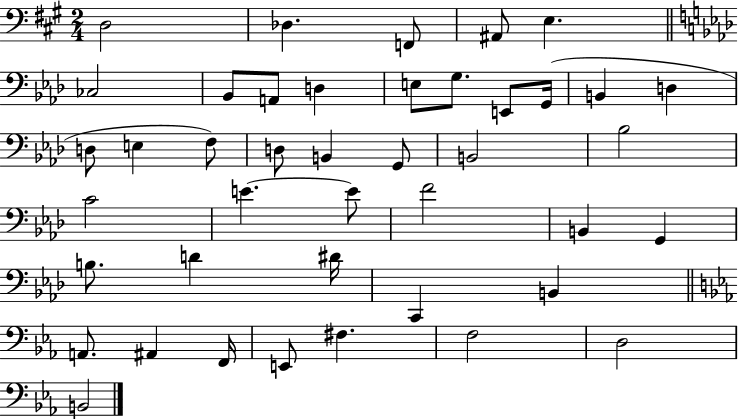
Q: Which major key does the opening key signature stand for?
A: A major